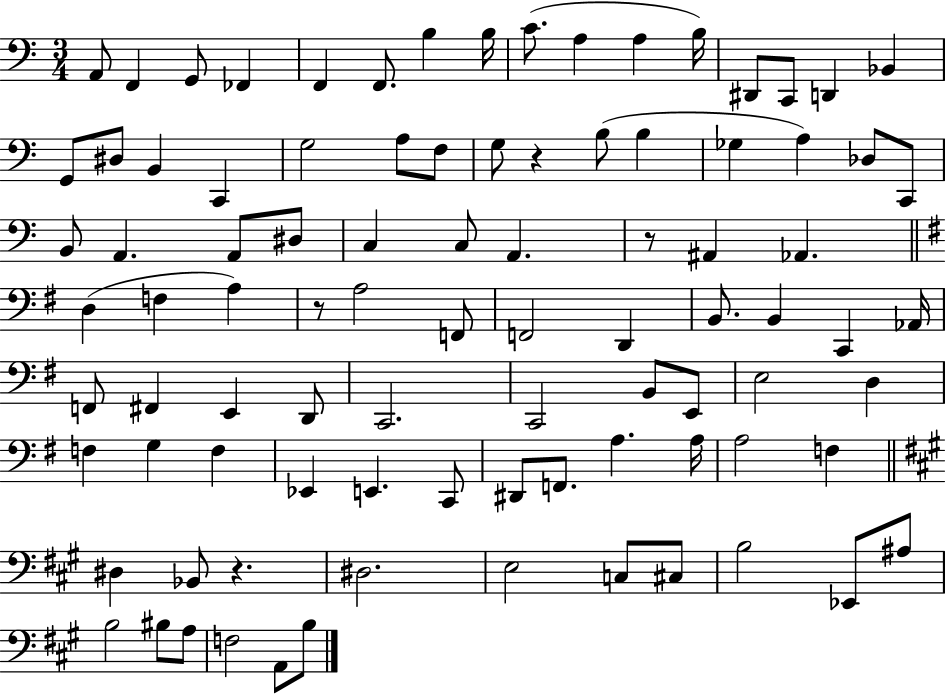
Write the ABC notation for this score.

X:1
T:
M:3/4
L:1/8
K:C clef=bass
A,, F,,2 G,, _F,,2 | F,,2 F,,3/2 B,2 B,/2 | (C3/2 A,2 A,2 B,/2) | ^D,, C,, =D,,2 _B,,2 |
G,, ^D, B,,2 C,,2 | G,4 A, F, | G, z2 (B, B,2 | _G,2 A,2) _D, C,, |
B,, A,,3 A,, ^D, | C,2 C, A,,3 | z ^A,,2 _A,,3 ||
K:G clef=bass
(D,2 =F,2 A,2) | z A,4 =F,, | =F,,4 D,,2 | B,,3/2 B,,2 C,,2 _A,,/2 |
=F,, ^F,,2 E,,2 D,, | C,,6 | C,,4 B,, E,, | E,4 D,2 |
=F,2 G,2 =F,2 | _E,,2 =E,,3 C,, | ^D,, =F,,3/2 A,3 A,/2 | A,4 =F,2 ||
K:A clef=bass
^D,2 _B,, z3 | ^D,6 | E,4 =C, ^C, | B,4 _E,, ^A, |
B,4 ^B, A, | =F,4 A,, B, |]